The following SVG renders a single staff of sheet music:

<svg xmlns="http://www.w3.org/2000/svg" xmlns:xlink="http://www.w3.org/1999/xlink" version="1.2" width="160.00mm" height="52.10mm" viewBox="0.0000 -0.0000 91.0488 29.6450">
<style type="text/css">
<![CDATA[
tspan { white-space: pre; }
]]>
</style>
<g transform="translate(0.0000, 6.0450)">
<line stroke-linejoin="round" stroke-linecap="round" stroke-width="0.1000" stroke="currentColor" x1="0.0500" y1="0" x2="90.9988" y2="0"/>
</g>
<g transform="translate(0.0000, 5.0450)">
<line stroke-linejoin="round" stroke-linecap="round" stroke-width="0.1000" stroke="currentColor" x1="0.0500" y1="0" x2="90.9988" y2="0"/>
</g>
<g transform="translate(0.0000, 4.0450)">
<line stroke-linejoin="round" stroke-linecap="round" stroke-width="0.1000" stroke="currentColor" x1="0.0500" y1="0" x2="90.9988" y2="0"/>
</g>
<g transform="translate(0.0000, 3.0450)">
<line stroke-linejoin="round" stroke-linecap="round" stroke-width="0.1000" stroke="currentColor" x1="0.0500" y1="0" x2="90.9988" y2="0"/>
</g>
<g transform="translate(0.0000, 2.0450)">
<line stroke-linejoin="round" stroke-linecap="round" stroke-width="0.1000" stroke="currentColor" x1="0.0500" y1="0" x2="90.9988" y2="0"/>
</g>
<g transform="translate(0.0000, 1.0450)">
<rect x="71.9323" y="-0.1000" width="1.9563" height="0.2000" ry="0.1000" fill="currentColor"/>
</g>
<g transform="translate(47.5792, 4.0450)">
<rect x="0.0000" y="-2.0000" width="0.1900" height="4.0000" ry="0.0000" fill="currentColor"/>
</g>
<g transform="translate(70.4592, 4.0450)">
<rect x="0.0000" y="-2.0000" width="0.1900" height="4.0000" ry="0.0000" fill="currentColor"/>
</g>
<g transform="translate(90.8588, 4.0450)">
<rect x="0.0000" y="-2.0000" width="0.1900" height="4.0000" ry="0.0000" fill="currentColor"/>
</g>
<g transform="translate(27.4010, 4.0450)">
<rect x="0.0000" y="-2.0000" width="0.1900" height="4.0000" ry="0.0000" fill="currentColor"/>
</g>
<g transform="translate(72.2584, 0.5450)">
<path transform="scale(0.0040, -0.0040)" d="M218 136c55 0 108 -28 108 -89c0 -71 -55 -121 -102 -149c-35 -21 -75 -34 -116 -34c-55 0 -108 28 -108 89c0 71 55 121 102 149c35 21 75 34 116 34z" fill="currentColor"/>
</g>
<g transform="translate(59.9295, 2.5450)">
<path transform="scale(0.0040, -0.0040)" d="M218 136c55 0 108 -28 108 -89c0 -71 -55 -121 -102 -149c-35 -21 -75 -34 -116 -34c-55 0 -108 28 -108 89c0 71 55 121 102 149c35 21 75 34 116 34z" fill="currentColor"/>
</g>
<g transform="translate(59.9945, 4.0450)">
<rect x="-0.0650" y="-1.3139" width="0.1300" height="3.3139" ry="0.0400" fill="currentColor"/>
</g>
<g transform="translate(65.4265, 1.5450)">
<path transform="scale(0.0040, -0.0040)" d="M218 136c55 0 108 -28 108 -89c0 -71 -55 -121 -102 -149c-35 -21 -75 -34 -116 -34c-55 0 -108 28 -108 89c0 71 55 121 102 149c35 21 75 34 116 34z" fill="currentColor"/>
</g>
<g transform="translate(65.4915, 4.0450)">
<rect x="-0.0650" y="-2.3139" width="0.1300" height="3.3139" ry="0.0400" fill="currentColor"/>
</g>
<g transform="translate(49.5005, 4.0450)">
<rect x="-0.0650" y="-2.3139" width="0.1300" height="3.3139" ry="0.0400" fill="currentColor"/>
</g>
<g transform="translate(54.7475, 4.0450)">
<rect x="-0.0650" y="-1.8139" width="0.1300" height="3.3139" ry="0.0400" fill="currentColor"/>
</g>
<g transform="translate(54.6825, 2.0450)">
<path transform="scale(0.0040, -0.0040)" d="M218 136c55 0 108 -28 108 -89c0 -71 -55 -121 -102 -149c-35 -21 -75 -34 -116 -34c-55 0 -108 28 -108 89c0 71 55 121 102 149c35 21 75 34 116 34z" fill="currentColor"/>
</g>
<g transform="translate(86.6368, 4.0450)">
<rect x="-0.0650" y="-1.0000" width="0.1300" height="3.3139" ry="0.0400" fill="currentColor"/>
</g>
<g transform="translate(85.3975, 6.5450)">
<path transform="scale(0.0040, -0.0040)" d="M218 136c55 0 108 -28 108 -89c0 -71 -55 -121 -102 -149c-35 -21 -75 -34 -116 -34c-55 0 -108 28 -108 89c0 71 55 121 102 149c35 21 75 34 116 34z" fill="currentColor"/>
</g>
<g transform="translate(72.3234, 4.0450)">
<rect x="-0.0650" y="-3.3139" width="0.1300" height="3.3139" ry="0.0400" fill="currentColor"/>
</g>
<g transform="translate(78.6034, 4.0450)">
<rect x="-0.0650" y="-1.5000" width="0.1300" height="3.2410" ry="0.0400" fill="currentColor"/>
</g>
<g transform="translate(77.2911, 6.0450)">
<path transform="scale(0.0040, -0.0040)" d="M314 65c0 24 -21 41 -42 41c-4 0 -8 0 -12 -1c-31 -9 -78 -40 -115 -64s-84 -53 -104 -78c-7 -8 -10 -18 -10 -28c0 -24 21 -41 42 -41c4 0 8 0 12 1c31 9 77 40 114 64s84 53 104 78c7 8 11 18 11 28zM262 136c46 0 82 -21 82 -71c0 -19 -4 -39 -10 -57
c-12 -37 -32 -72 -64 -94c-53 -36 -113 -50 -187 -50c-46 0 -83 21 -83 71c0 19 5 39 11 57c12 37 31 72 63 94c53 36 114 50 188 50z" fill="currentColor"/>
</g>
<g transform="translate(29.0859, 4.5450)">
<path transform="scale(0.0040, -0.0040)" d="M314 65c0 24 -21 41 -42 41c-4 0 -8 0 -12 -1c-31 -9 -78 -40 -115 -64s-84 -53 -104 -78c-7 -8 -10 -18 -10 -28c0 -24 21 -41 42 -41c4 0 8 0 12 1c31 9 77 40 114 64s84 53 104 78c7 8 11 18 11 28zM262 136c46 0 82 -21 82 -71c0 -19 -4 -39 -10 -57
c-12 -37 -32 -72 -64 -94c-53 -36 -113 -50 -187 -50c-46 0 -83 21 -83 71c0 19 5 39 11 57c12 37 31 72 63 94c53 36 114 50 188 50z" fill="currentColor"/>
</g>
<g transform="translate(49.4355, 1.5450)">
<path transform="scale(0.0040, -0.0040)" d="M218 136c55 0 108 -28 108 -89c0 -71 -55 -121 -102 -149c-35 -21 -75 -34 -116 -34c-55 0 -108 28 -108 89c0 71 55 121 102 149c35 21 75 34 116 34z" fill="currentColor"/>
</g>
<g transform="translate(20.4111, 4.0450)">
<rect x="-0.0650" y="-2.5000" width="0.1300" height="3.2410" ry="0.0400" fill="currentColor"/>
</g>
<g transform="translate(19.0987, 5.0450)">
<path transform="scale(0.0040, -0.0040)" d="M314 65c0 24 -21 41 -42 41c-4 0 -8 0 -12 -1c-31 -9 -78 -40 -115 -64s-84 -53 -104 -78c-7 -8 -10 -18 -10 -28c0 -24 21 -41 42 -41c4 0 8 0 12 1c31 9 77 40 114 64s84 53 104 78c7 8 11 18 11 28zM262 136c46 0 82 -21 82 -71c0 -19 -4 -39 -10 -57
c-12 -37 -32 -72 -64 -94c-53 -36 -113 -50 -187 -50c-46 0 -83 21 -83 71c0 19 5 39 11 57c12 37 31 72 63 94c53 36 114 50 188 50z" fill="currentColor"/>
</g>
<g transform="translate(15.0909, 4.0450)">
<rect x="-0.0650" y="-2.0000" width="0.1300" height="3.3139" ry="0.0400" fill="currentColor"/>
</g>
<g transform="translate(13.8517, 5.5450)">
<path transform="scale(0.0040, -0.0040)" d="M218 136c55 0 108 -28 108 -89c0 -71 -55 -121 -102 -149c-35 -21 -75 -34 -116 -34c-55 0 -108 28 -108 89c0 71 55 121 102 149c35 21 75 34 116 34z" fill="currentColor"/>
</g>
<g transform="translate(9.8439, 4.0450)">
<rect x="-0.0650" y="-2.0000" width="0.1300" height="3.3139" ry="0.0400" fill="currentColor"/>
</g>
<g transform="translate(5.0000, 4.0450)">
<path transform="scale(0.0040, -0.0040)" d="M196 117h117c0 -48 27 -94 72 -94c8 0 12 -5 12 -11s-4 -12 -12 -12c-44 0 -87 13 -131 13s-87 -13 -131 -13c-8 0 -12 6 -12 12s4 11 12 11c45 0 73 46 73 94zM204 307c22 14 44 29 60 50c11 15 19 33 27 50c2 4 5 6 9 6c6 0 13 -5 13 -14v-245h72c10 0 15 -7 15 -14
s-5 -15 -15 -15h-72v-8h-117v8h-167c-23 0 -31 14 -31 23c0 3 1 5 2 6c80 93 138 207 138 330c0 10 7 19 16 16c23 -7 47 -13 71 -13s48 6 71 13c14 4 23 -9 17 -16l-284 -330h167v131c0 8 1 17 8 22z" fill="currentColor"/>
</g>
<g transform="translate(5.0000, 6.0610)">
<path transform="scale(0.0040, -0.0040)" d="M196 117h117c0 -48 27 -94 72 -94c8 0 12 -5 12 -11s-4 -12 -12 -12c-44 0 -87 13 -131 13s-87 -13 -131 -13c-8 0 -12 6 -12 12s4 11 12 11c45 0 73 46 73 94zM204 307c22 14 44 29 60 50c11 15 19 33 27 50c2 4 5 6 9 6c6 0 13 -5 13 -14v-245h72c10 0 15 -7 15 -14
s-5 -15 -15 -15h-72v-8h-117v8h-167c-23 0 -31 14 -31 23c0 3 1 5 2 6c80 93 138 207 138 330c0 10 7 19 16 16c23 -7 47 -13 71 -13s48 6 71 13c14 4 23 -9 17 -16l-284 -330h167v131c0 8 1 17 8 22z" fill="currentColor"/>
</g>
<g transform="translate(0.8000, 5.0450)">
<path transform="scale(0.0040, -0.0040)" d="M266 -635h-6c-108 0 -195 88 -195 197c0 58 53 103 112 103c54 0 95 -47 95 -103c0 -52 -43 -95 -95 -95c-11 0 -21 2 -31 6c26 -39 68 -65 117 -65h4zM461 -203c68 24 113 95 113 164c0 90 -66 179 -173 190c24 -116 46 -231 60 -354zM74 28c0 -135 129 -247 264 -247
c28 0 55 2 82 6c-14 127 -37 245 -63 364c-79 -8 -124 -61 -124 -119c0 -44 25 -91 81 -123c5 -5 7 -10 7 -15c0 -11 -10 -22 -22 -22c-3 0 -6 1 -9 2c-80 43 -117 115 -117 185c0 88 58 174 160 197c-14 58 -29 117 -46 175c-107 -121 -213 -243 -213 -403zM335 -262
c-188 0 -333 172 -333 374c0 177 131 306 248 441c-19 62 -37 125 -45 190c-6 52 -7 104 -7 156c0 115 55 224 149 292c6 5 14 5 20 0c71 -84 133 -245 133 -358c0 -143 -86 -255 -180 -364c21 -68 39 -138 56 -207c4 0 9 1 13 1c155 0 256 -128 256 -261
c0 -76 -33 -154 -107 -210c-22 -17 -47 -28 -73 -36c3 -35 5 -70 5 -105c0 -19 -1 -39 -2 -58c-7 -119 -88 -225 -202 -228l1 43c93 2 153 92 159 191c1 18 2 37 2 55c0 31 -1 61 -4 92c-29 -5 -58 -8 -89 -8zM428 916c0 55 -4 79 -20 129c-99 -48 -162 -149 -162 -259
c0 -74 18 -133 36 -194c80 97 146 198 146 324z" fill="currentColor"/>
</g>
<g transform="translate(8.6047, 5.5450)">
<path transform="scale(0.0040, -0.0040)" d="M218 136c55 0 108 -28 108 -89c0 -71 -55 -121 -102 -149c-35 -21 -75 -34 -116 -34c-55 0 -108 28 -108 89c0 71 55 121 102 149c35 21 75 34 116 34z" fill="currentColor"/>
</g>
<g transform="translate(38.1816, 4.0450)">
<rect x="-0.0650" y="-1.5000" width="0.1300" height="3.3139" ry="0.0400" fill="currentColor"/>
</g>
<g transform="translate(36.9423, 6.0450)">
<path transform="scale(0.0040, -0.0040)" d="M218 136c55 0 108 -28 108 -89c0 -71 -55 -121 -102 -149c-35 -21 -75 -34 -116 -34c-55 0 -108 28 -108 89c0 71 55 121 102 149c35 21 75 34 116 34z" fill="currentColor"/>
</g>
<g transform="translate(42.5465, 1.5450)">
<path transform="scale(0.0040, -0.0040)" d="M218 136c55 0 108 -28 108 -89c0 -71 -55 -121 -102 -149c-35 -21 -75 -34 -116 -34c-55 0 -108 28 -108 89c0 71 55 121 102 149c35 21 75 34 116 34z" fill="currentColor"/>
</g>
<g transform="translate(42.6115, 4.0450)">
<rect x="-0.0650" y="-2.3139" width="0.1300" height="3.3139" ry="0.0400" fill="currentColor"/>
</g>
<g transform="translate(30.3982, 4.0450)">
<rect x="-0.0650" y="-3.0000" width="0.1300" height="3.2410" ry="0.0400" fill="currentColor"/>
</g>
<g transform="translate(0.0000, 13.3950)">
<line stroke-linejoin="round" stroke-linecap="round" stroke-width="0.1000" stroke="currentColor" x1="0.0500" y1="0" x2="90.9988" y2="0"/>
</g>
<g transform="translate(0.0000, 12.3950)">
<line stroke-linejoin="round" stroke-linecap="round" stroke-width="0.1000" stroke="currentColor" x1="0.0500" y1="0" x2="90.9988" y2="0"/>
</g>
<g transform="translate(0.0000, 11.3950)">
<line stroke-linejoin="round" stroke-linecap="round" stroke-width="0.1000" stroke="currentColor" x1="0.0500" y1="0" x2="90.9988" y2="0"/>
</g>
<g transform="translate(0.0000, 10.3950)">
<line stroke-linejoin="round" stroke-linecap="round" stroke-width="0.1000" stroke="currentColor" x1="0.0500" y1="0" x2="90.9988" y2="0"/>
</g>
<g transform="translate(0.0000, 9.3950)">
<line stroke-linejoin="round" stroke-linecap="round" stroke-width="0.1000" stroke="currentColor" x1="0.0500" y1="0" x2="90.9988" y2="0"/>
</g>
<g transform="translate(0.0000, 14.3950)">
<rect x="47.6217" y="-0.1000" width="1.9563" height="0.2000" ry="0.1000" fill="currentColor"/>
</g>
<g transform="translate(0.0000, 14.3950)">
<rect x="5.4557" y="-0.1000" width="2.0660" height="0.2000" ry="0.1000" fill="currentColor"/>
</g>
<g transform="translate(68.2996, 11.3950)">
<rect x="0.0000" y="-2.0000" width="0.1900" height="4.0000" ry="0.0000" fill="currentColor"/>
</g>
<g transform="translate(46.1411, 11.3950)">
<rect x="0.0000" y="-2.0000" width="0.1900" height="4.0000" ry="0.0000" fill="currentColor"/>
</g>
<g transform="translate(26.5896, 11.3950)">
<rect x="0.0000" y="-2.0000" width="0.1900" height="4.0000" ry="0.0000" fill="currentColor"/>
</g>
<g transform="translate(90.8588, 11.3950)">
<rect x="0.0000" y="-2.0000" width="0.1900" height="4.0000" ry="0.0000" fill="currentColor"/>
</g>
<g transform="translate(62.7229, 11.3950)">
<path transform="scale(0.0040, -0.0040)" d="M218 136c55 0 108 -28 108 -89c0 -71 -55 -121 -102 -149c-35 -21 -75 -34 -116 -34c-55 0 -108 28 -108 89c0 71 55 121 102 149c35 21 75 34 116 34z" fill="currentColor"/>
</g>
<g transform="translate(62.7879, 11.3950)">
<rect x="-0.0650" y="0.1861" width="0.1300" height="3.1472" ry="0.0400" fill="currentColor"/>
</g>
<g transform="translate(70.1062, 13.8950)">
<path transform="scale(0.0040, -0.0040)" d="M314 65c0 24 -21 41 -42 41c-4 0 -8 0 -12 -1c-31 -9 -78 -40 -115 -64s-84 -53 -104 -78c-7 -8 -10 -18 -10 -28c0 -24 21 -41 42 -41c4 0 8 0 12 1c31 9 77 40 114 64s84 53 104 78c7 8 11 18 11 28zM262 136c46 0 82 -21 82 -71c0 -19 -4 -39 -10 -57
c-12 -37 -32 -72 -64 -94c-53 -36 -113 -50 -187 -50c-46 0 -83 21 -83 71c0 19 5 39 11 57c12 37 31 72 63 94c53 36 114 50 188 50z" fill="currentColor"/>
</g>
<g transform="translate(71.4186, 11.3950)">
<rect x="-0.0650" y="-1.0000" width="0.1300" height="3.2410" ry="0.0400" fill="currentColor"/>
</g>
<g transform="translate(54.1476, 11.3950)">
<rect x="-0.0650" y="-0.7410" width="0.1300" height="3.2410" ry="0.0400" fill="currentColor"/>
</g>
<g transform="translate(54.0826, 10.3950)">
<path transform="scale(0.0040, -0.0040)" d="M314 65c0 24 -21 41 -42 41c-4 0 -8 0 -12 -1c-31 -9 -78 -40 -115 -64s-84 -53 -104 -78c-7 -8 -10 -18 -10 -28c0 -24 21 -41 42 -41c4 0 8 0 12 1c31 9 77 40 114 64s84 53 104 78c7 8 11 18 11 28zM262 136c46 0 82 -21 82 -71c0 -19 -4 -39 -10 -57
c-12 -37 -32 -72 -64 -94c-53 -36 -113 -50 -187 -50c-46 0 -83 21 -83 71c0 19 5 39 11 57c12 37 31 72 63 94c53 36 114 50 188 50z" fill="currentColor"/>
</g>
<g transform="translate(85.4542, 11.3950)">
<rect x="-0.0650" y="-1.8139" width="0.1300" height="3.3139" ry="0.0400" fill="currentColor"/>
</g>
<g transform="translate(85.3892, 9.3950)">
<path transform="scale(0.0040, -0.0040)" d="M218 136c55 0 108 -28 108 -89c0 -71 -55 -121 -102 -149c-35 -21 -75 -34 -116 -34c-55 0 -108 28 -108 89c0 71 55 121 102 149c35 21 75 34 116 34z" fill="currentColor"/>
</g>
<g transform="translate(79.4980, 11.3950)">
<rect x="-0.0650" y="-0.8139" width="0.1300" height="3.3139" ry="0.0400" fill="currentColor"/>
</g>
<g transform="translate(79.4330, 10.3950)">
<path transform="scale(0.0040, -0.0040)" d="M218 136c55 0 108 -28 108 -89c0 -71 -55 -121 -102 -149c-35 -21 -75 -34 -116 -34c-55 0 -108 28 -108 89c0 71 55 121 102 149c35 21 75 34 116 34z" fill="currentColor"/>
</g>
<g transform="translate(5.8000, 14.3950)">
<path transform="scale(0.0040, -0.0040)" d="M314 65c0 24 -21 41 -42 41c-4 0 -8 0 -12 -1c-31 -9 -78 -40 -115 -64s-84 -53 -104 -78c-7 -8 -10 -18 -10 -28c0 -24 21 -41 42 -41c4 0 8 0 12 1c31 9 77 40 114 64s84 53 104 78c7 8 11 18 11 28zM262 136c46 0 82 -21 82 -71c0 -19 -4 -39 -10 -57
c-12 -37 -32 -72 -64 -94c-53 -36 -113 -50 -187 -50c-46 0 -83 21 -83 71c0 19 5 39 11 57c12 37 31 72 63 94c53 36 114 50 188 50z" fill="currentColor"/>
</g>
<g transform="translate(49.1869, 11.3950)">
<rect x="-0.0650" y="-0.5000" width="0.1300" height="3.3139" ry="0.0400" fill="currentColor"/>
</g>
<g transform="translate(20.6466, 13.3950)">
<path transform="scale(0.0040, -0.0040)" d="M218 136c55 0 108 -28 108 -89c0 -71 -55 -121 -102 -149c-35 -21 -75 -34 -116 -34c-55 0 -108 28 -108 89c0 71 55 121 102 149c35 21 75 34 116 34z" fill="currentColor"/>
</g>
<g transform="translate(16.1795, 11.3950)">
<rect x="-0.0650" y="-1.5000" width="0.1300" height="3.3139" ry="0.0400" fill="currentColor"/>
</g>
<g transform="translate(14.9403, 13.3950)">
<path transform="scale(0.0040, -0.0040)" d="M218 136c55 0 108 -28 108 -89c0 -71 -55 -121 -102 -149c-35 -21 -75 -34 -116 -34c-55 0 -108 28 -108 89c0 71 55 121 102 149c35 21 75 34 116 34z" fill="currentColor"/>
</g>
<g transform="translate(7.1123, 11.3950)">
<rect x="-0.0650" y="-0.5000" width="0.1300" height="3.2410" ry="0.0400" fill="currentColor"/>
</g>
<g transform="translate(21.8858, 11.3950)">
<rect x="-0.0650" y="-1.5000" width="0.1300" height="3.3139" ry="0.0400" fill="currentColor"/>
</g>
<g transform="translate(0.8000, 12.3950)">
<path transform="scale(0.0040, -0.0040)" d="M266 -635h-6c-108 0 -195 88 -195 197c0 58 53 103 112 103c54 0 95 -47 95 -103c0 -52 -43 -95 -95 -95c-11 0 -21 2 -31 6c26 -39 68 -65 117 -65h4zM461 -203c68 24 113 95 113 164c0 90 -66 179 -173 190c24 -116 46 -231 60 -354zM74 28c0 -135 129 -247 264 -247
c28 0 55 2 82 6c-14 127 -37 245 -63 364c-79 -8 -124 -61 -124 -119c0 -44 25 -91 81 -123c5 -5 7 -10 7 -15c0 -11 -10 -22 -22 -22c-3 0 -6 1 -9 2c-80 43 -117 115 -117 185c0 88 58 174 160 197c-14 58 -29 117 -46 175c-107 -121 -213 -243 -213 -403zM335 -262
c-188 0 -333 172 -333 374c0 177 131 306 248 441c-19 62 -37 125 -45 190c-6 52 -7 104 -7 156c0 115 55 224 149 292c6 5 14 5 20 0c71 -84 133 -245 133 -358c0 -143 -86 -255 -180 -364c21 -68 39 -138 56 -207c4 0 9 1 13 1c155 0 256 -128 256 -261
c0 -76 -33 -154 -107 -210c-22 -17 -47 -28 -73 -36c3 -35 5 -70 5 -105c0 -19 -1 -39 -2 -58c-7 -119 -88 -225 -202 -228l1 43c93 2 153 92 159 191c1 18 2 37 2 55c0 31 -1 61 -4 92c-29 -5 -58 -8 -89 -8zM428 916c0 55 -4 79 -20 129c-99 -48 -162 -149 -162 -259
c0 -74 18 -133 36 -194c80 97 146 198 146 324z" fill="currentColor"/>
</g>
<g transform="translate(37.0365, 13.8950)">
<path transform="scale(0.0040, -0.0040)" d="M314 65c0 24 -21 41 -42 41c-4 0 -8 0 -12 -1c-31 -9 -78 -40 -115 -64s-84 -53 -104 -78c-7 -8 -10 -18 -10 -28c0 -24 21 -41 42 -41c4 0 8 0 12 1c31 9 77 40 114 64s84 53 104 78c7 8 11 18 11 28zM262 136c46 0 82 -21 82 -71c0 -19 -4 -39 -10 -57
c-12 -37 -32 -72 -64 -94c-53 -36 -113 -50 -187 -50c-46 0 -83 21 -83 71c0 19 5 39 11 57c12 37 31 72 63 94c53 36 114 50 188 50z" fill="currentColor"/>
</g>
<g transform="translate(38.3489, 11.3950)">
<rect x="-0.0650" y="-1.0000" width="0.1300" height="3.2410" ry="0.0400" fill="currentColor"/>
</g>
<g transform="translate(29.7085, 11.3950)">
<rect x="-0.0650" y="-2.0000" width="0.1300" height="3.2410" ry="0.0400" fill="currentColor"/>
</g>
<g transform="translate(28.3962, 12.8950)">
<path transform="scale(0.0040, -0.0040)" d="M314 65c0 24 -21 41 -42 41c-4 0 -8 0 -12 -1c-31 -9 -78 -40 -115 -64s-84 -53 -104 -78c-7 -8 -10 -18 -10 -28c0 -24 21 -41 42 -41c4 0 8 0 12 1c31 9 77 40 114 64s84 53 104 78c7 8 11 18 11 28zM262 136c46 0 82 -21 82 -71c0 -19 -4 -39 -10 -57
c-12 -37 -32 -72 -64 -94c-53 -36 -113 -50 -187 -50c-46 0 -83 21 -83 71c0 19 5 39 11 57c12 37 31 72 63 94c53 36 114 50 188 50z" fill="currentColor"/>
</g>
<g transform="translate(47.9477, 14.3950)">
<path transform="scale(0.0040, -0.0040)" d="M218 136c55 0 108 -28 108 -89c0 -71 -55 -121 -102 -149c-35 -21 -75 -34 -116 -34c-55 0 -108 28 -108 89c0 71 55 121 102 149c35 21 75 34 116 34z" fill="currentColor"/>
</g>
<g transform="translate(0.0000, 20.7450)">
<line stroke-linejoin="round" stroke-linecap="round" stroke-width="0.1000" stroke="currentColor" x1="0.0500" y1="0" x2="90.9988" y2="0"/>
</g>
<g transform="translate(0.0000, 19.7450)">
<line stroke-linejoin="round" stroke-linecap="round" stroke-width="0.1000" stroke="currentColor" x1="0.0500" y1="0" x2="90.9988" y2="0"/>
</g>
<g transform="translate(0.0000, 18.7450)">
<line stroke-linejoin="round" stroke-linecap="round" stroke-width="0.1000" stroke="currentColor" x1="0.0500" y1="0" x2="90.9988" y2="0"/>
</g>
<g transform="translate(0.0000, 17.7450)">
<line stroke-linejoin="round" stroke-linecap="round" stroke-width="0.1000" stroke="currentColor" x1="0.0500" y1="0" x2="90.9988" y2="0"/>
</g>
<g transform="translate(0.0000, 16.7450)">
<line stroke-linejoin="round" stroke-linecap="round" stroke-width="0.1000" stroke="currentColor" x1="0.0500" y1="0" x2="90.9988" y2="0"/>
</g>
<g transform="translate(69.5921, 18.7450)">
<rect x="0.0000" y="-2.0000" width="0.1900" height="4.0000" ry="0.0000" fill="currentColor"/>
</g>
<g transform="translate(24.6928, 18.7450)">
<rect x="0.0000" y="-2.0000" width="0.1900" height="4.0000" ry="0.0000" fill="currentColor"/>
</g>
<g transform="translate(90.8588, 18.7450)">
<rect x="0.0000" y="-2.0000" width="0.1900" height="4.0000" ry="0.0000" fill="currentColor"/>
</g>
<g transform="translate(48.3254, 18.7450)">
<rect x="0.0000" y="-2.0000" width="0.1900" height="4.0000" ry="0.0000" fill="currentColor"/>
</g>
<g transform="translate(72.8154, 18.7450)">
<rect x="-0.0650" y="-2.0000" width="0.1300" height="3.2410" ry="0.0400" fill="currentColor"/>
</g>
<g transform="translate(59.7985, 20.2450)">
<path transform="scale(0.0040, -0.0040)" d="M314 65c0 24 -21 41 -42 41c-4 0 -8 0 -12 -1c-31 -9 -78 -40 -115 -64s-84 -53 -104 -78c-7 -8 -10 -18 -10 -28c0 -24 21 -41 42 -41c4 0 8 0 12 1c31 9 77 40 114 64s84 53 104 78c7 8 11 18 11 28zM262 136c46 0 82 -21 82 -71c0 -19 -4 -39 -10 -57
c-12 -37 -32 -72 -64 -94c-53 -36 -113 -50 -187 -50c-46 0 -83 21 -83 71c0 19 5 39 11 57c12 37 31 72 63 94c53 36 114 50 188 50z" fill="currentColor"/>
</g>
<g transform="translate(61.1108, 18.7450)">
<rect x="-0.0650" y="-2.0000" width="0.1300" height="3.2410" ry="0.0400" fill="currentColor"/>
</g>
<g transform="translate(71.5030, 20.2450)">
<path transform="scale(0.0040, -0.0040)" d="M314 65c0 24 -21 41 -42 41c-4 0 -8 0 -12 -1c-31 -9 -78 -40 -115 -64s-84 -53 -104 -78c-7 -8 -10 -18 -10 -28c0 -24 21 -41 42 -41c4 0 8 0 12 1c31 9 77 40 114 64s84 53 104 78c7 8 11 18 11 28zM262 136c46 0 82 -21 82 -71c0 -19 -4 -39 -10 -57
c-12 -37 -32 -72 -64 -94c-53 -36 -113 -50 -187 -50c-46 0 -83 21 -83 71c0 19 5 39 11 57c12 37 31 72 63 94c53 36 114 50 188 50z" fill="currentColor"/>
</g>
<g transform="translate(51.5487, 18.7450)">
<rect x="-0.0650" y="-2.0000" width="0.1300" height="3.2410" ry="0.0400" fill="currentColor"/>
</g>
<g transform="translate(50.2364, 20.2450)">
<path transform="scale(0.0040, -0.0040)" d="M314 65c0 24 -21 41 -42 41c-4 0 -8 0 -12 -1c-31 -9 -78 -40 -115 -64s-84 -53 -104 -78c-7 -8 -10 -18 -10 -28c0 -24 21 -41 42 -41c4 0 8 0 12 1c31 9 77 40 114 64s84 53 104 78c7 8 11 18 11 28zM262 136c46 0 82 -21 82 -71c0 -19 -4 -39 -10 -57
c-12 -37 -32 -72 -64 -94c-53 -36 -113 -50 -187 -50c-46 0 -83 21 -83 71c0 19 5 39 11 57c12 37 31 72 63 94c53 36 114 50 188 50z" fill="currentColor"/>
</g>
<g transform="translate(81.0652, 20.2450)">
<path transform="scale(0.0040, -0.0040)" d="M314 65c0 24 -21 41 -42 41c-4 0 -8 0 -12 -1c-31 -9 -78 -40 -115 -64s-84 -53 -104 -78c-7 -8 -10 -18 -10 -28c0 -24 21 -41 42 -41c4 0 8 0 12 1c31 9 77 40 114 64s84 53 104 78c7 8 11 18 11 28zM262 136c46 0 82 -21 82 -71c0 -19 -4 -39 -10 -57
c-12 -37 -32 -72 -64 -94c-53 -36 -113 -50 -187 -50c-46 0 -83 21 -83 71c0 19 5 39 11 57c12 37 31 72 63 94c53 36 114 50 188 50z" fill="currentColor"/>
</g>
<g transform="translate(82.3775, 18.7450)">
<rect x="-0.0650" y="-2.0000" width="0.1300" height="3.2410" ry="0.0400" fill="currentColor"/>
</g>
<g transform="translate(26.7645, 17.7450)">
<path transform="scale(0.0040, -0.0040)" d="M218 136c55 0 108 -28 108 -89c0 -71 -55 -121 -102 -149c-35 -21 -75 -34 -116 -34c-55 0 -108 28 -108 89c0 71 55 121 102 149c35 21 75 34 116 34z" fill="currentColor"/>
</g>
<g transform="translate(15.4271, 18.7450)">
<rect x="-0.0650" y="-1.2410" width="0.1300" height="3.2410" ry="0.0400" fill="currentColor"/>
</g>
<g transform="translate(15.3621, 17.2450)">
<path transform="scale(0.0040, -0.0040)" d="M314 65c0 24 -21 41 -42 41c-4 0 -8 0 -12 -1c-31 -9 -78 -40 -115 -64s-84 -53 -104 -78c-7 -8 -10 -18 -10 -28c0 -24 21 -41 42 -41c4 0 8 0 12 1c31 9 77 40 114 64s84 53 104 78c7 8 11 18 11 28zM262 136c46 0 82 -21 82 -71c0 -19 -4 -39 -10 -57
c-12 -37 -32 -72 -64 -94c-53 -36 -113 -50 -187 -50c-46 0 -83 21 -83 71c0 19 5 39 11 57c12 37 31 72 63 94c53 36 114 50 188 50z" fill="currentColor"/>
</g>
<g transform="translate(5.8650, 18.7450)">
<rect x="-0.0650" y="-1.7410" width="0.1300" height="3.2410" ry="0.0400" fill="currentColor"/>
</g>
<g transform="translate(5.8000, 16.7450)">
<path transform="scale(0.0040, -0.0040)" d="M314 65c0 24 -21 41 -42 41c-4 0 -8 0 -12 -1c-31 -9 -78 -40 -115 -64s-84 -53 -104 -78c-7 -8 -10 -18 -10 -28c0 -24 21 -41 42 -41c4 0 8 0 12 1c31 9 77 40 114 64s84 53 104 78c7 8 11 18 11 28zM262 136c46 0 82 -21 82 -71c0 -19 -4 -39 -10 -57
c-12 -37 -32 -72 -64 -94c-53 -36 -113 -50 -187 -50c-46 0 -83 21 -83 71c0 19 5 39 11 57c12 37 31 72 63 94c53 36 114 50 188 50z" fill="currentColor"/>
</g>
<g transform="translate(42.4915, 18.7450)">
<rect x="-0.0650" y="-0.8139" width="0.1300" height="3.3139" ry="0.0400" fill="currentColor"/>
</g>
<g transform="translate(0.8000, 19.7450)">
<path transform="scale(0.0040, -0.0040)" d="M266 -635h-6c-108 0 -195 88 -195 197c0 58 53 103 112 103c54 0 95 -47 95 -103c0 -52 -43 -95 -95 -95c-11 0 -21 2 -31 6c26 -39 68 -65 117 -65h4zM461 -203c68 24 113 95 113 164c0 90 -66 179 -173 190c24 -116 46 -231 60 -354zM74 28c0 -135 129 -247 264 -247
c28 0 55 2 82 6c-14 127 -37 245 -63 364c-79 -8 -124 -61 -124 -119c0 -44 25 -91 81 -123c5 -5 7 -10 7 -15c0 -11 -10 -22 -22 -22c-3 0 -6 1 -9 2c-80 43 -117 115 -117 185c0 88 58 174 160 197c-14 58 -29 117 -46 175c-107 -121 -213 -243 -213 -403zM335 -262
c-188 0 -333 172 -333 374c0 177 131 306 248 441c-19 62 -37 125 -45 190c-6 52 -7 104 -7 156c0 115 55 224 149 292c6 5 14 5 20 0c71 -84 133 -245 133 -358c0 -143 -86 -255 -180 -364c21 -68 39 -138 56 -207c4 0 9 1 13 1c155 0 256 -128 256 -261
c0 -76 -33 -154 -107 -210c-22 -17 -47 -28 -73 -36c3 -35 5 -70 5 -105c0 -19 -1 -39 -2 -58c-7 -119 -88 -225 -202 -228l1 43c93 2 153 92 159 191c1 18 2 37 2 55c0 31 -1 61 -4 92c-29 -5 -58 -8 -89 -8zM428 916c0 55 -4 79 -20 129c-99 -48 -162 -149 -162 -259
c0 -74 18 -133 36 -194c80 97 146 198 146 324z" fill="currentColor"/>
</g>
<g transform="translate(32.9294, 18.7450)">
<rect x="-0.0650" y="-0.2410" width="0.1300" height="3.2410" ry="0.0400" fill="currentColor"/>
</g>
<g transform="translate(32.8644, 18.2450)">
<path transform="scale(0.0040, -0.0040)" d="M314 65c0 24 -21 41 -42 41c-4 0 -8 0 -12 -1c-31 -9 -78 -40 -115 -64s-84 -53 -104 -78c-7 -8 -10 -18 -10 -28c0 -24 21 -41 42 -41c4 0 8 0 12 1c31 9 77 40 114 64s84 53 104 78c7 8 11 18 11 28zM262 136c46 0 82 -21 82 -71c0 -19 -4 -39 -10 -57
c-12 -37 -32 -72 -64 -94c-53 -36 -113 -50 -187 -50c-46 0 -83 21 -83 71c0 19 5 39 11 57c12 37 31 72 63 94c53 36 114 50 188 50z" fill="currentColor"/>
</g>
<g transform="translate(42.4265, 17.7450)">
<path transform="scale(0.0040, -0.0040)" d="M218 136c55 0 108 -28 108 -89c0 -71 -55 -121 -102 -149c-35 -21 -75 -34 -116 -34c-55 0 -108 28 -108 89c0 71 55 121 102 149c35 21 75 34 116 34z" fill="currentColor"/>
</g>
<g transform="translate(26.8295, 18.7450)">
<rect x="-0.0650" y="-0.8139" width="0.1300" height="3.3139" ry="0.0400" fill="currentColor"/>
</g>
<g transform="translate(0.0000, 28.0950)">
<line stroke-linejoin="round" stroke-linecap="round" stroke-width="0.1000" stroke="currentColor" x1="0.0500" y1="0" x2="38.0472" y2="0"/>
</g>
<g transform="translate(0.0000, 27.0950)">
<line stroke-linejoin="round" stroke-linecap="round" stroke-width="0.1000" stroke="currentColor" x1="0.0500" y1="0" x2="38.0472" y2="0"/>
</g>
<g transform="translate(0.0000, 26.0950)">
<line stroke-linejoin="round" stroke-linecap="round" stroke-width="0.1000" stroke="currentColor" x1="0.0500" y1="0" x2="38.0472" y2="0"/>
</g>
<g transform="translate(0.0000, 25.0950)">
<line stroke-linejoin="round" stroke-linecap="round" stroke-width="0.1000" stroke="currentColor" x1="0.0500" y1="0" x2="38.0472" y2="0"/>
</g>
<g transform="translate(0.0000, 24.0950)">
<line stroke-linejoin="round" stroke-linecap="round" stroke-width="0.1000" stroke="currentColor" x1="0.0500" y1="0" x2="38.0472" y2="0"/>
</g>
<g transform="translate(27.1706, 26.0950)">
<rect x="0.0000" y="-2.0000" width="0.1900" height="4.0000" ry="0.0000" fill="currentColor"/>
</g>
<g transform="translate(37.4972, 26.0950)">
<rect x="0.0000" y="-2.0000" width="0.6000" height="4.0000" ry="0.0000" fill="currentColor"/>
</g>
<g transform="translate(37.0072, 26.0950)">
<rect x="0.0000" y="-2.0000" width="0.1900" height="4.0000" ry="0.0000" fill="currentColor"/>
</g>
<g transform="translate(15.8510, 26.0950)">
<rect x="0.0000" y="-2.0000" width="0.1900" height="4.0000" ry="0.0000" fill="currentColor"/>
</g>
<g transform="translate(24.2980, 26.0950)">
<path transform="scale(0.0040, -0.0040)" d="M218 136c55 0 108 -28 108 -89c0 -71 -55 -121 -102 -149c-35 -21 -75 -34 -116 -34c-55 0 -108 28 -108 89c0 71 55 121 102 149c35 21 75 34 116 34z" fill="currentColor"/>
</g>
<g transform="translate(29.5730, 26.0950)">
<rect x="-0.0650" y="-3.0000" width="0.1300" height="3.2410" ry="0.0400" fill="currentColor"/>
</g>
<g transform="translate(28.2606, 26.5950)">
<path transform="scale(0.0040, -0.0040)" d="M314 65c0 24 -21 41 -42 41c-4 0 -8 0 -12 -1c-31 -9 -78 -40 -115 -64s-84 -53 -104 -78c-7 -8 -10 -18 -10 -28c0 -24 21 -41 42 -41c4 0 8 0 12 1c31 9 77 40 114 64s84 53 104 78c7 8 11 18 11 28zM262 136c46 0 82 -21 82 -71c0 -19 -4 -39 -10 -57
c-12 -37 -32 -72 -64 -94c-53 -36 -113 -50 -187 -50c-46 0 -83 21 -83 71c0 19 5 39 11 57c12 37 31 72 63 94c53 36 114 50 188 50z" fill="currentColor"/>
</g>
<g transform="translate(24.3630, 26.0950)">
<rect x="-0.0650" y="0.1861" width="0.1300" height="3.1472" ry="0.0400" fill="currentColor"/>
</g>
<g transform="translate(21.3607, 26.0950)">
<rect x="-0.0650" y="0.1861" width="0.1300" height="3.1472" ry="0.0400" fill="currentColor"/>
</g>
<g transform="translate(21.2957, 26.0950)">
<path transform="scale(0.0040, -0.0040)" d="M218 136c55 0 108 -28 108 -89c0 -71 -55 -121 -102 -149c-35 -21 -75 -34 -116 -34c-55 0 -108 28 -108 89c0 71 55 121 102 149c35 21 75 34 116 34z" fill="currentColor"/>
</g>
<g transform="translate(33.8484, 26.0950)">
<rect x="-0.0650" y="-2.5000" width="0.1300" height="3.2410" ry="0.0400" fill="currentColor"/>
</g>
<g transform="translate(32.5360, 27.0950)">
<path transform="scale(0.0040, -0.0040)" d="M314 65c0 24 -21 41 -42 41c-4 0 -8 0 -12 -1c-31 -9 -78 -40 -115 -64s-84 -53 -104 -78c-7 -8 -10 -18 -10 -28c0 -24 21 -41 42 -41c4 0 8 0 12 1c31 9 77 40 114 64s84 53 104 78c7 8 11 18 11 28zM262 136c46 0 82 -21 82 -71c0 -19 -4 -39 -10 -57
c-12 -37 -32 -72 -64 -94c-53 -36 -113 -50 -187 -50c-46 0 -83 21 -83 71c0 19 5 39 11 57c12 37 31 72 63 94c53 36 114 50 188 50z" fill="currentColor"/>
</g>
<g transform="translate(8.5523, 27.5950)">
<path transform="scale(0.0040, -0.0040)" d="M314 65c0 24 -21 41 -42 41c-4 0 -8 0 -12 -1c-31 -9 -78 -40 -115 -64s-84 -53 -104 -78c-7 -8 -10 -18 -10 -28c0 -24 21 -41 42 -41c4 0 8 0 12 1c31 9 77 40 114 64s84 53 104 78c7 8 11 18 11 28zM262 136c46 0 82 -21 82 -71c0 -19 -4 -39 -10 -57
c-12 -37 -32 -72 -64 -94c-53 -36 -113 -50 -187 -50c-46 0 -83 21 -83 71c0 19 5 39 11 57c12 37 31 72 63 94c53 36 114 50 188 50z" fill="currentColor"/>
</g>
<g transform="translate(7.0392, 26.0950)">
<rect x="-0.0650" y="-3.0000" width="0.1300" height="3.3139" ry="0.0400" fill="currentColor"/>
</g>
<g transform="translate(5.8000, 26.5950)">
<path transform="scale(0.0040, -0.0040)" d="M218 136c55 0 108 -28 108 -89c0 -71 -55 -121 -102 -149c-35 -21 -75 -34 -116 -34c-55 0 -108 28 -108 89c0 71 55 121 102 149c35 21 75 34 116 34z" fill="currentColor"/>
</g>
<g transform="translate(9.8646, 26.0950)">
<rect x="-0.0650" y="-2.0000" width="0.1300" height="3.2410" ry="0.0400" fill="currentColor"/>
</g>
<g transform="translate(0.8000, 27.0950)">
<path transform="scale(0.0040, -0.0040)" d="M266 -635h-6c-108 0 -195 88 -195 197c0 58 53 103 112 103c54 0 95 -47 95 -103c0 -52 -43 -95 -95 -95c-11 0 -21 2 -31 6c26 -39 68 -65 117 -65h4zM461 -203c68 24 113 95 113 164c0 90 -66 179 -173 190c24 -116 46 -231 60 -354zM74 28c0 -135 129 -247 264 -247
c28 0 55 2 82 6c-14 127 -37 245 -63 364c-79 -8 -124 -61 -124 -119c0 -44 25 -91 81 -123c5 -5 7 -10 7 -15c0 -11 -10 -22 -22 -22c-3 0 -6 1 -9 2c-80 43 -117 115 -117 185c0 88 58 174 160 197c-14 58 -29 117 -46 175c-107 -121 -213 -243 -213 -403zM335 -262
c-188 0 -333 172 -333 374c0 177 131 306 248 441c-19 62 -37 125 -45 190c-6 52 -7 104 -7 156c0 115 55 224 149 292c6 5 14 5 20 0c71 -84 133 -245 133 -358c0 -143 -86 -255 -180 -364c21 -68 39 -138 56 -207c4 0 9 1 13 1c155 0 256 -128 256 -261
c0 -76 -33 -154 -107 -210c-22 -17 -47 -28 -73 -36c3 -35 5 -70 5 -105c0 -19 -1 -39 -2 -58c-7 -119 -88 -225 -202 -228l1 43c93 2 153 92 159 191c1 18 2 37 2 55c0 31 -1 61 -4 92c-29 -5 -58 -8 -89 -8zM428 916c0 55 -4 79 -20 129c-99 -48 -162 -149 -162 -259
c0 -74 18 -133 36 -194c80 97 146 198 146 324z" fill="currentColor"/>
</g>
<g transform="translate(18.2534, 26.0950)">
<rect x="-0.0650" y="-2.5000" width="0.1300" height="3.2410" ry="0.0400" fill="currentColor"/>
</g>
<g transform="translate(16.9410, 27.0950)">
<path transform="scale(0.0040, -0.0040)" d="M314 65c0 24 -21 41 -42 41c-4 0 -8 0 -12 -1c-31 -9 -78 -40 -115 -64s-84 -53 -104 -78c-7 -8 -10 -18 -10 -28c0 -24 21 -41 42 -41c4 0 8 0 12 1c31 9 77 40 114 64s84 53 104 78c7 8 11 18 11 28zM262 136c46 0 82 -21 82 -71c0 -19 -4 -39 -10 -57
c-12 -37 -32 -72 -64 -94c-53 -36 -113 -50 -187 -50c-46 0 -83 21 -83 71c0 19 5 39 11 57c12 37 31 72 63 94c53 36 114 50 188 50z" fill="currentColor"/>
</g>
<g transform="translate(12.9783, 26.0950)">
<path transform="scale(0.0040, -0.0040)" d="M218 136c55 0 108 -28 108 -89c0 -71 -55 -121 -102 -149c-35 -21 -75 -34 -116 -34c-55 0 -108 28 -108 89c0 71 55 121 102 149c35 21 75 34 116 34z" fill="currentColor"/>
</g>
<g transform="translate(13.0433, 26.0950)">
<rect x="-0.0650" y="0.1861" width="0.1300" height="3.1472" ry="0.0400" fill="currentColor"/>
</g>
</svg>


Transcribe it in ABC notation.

X:1
T:
M:4/4
L:1/8
K:C
F2 F2 G4 | A4 E2 g2 | g2 f2 e2 g2 | b2 E4 D2 |
C4 E2 E2 | F4 D4 | C2 d4 B2 | D4 d2 f2 |
f4 e4 | d2 c4 d2 | F4 F4 | F4 F4 |
A2 F4 B2 | G4 B2 B2 | A4 G4 |]